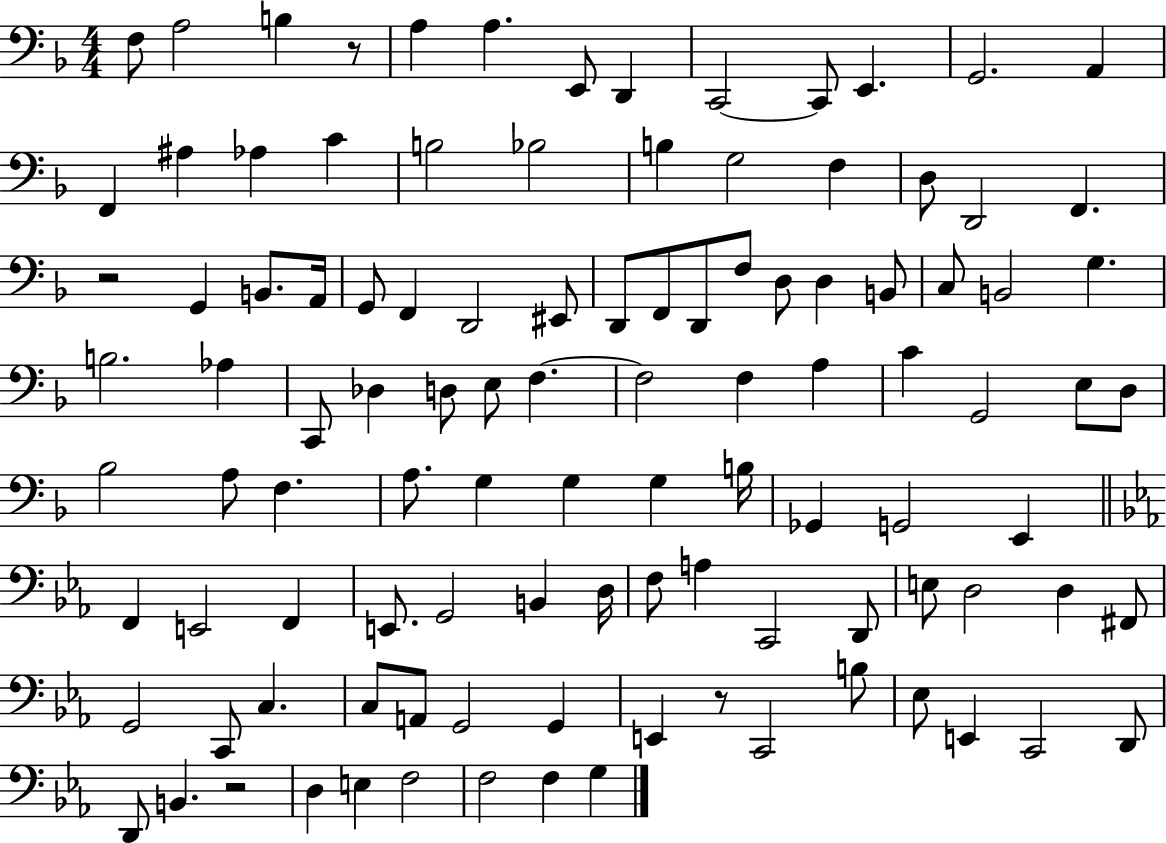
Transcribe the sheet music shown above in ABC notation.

X:1
T:
M:4/4
L:1/8
K:F clef=bass
F, A,4 =B,2 z | A,2 A,3 E,, D,,2 | C,,4- C,, E,,3 | G,,6 A,,2 |
F,,2 ^A,2 _A,2 C2 | =B,4 _B,4 | =B,2 G,4 F,2 | D, D,,4 F,,3 |
z4 G,,2 =B,,3/2 A,,/2 | G,, F,,2 D,,4 ^E,, | D,, F,, D,, F, D, D,2 =B,, | C, =B,,4 G,3 |
=B,6 _A,2 | C,, _D,2 =D, E, F,3- | F,4 F,2 A,2 | C2 G,,4 E, D, |
B,4 A, F,3 | A,3/2 G,2 G,2 G,2 =B,/2 | _G,,2 =G,,4 E,,2 ||
K:Eb clef=bass
F,,2 =E,,4 F,,2 | =E,,3/2 G,,4 =B,,2 D,/2 | F, =A,2 C,,4 D,, | =E, D,4 D,2 ^F,, |
G,,4 C,, C,3 | C, =A,, G,,4 G,,2 | =E,,2 z C,,4 =B, | E, =E,,2 C,,4 D,, |
D,, =B,,3 z4 | D,2 =E,2 F,4 | F,4 F,2 G,2 |]